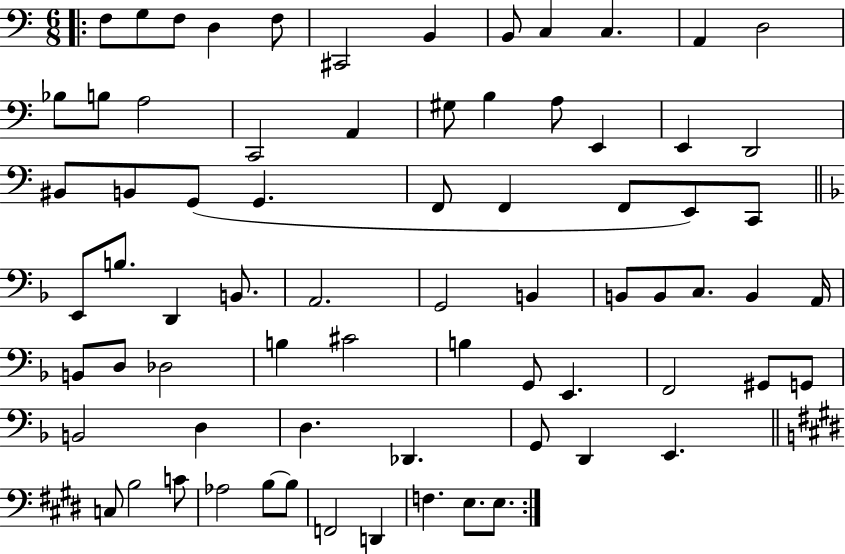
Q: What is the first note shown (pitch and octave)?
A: F3